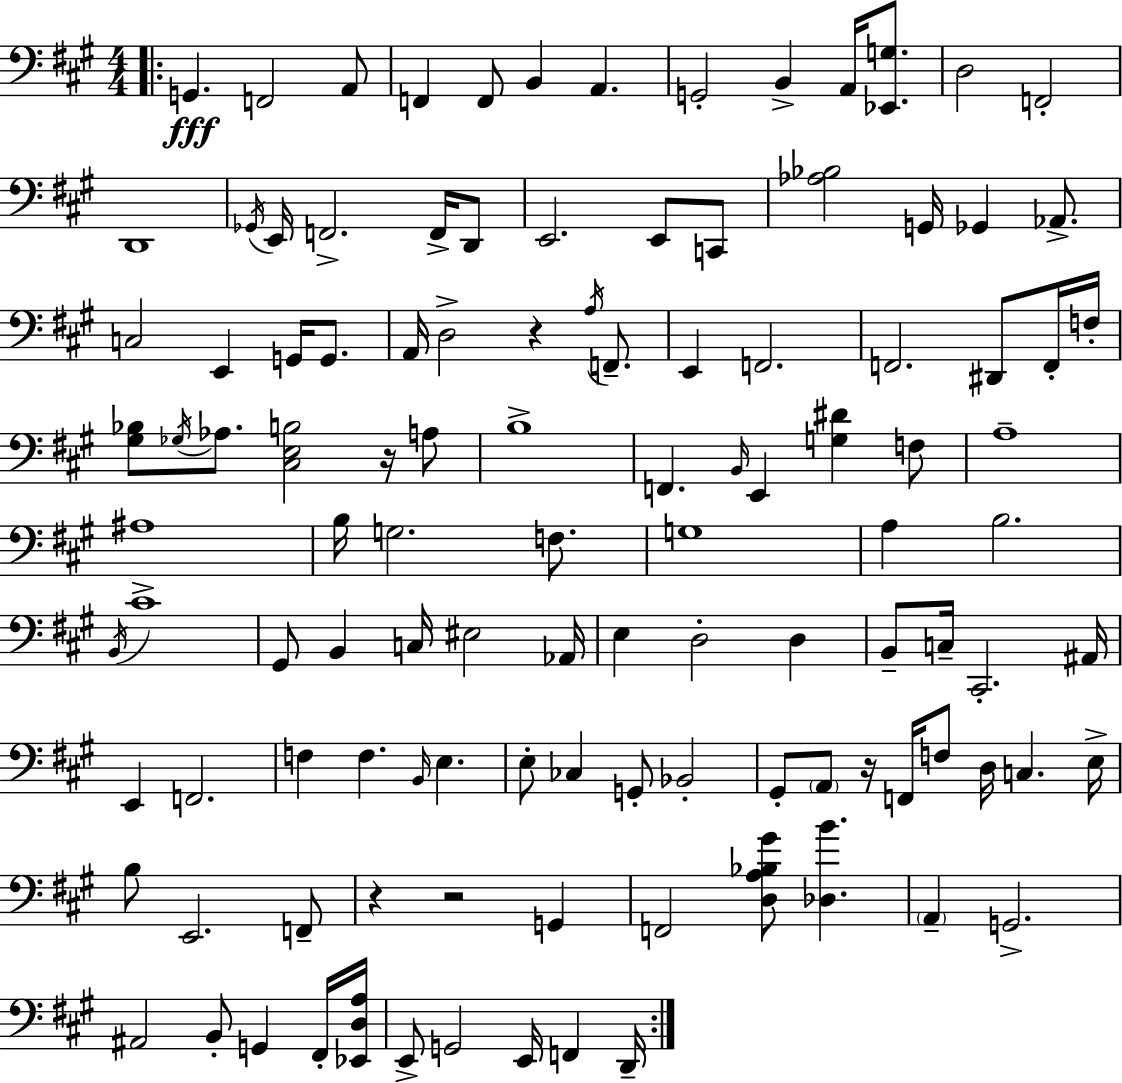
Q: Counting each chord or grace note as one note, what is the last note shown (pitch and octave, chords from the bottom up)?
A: D2